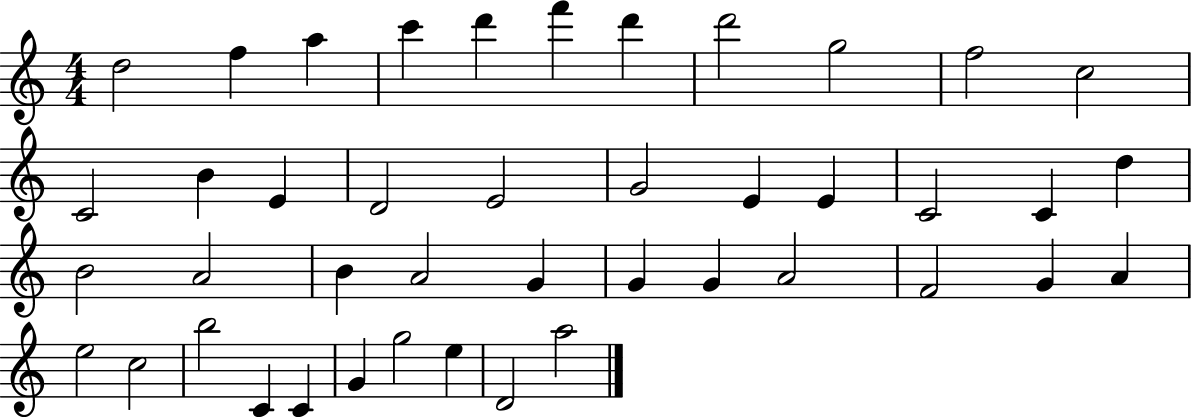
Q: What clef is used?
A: treble